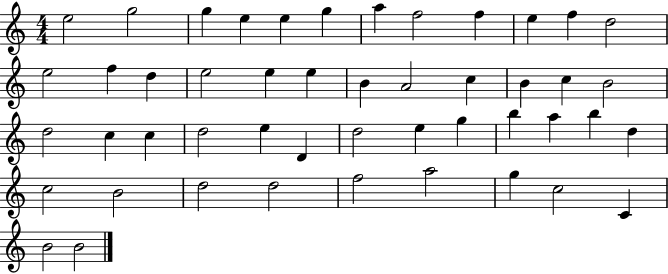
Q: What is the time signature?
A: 4/4